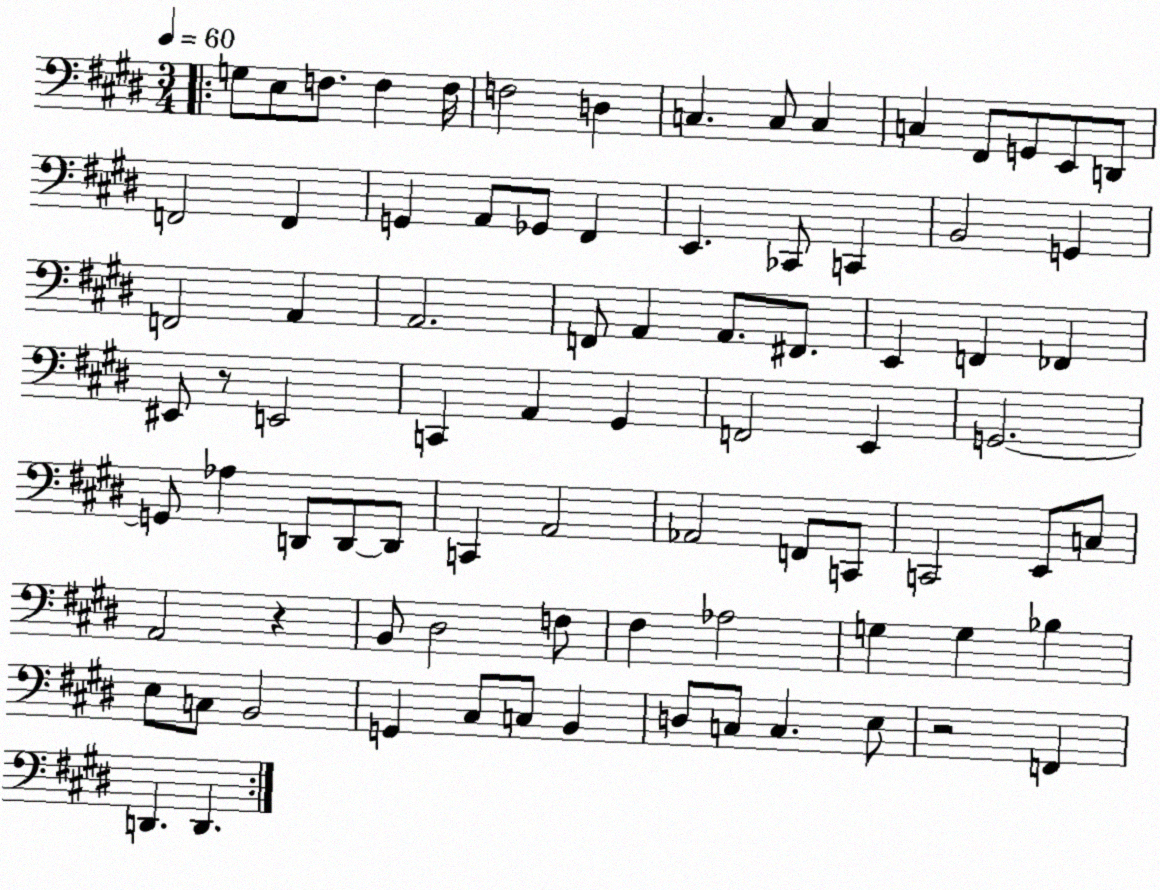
X:1
T:
M:3/4
L:1/8
Q:1/4=60
K:E clef=bass
|: =G, E, =F,3/2 =F,2 =F,/2 | =F,4 =D,2 | =C,3 =C, =C,2 | =C,2 F,, =G,, E,, =D,, |
=F,,4 =F,,2 | =G,,2 A,, _G,, F,,2 | E,,3 _C,, =C,,2 | B,,4 =G,,2 |
=F,,4 A,,2 | A,,6 | =F,, A,,2 A,,3/2 ^F,,3/2 | E,,2 =F,,2 _F,,2 |
^E,, z =E,,4 | =C,,2 A,,2 G,,2 | =F,,4 E,,2 | =G,,6- |
=G,, _A,2 =D,, =D,,- =D,, | =C,,2 A,,4 | _A,,4 =F,, =C,, | =C,,4 E,, =C, |
A,,4 z2 | B,, D,4 =F, | F,2 _A,4 | =G,2 =G,2 _B,2 |
E, =C, B,,4 | =G,,2 C, =C, B,,2 | =D, =C, =C,3 E, | z4 =F,,2 |
=D,,3 =D,,3 :|